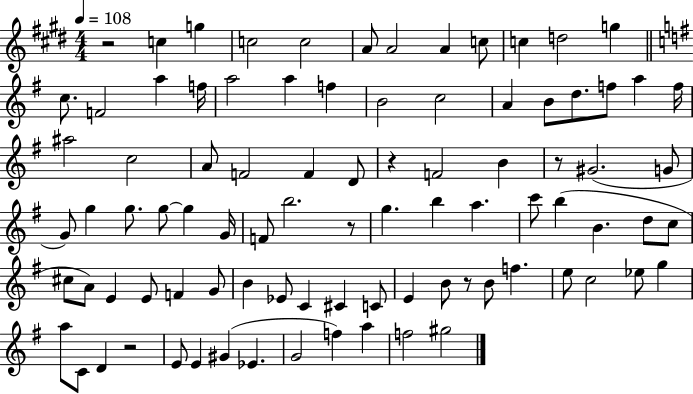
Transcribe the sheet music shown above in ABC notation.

X:1
T:
M:4/4
L:1/8
Q:1/4=108
K:E
z4 =c2 =g2 | =c4 =c4 | A A4 A2 =c | =c2 =d4 =g2 ||
K:G
c3/2 =F4 a2 =f/2 | a4 a2 =f2 | B4 c4 | A2 B d3/2 =f a2 =f/2 |
^a4 c4 | A =F4 =F2 D | z2 =F4 B2 | z (^G6 =G |
G) g2 g3/2 g- g2 G/2 | =F b6 z | g3 b2 a3 | c' (b2 B3 d c |
^c A) E2 E =F2 G | B2 _E C2 ^C2 =C | E2 B z B =f3 | e c4 _e g2 |
a C D2 z4 | E E2 (^G2 _E3 | G4 =f2) a2 | =f4 ^g4 |]